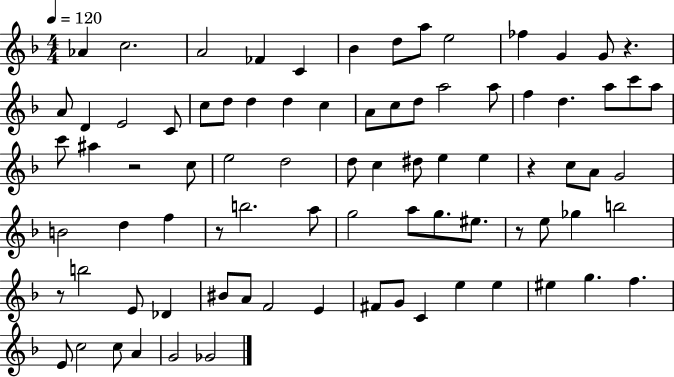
Ab4/q C5/h. A4/h Fb4/q C4/q Bb4/q D5/e A5/e E5/h Fb5/q G4/q G4/e R/q. A4/e D4/q E4/h C4/e C5/e D5/e D5/q D5/q C5/q A4/e C5/e D5/e A5/h A5/e F5/q D5/q. A5/e C6/e A5/e C6/e A#5/q R/h C5/e E5/h D5/h D5/e C5/q D#5/e E5/q E5/q R/q C5/e A4/e G4/h B4/h D5/q F5/q R/e B5/h. A5/e G5/h A5/e G5/e. E#5/e. R/e E5/e Gb5/q B5/h R/e B5/h E4/e Db4/q B#4/e A4/e F4/h E4/q F#4/e G4/e C4/q E5/q E5/q E#5/q G5/q. F5/q. E4/e C5/h C5/e A4/q G4/h Gb4/h